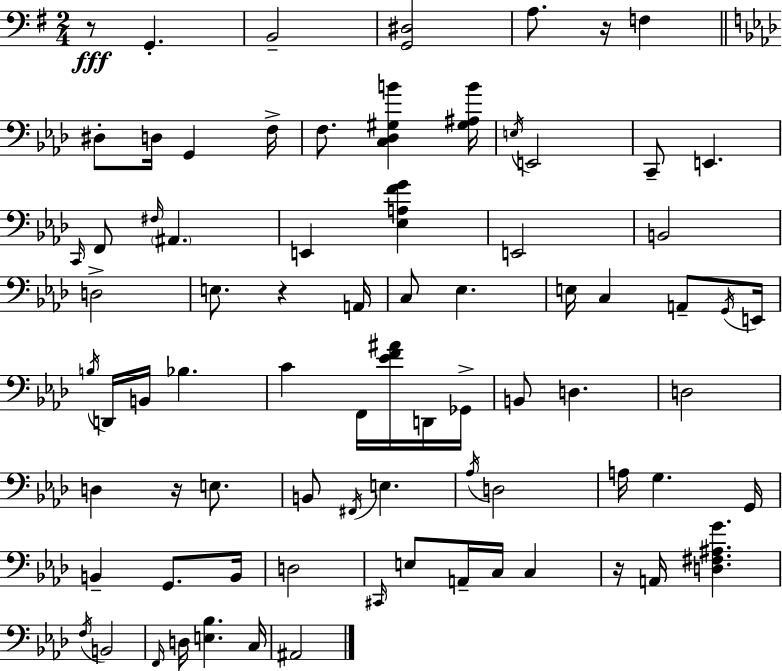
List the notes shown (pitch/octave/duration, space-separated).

R/e G2/q. B2/h [G2,D#3]/h A3/e. R/s F3/q D#3/e D3/s G2/q F3/s F3/e. [C3,Db3,G#3,B4]/q [G#3,A#3,B4]/s {E3/s} E2/h C2/e E2/q. {C2/s} F2/e {F#3/s} A#2/q. E2/q [Eb3,A3,F4,G4]/q E2/h B2/h D3/h E3/e. R/q A2/s C3/e Eb3/q. E3/s C3/q A2/e {G2/s} E2/s {B3/s} D2/s B2/s Bb3/q. C4/q F2/s [Eb4,F4,A#4]/s D2/s Gb2/s B2/e D3/q. D3/h D3/q R/s E3/e. B2/e {F#2/s} E3/q. {Ab3/s} D3/h A3/s G3/q. G2/s B2/q G2/e. B2/s D3/h {C#2/s} E3/e A2/s C3/s C3/q R/s A2/s [D3,F#3,A#3,G4]/q. {F3/s} B2/h {F2/s} D3/s [E3,Bb3]/q. C3/s A#2/h